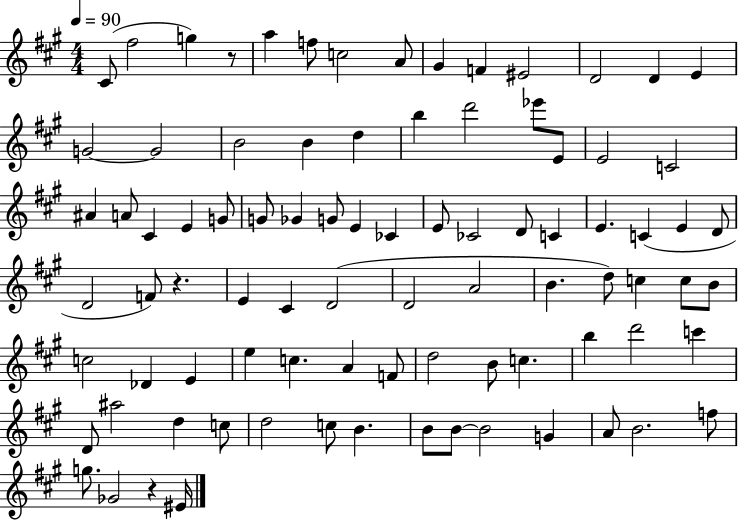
{
  \clef treble
  \numericTimeSignature
  \time 4/4
  \key a \major
  \tempo 4 = 90
  cis'8( fis''2 g''4) r8 | a''4 f''8 c''2 a'8 | gis'4 f'4 eis'2 | d'2 d'4 e'4 | \break g'2~ g'2 | b'2 b'4 d''4 | b''4 d'''2 ees'''8 e'8 | e'2 c'2 | \break ais'4 a'8 cis'4 e'4 g'8 | g'8 ges'4 g'8 e'4 ces'4 | e'8 ces'2 d'8 c'4 | e'4. c'4( e'4 d'8 | \break d'2 f'8) r4. | e'4 cis'4 d'2( | d'2 a'2 | b'4. d''8) c''4 c''8 b'8 | \break c''2 des'4 e'4 | e''4 c''4. a'4 f'8 | d''2 b'8 c''4. | b''4 d'''2 c'''4 | \break d'8 ais''2 d''4 c''8 | d''2 c''8 b'4. | b'8 b'8~ b'2 g'4 | a'8 b'2. f''8 | \break g''8. ges'2 r4 eis'16 | \bar "|."
}